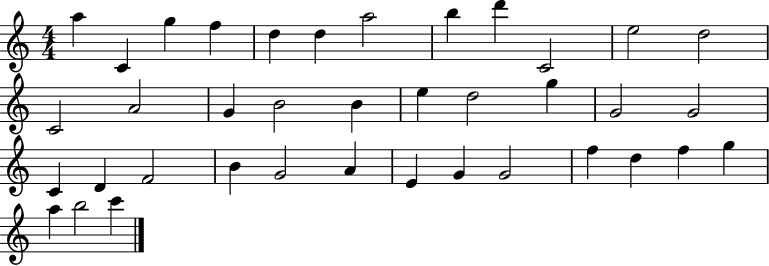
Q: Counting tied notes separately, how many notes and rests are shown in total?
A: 38